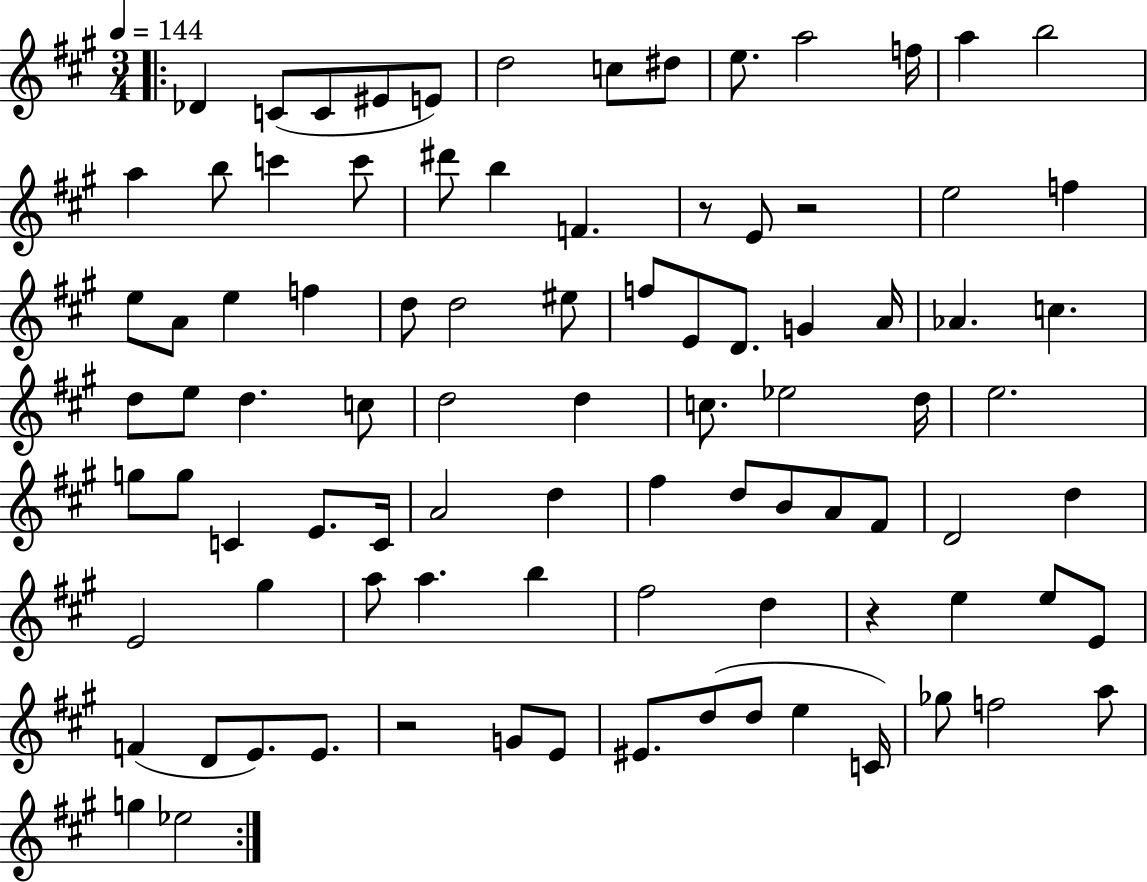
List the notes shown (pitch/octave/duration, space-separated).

Db4/q C4/e C4/e E#4/e E4/e D5/h C5/e D#5/e E5/e. A5/h F5/s A5/q B5/h A5/q B5/e C6/q C6/e D#6/e B5/q F4/q. R/e E4/e R/h E5/h F5/q E5/e A4/e E5/q F5/q D5/e D5/h E#5/e F5/e E4/e D4/e. G4/q A4/s Ab4/q. C5/q. D5/e E5/e D5/q. C5/e D5/h D5/q C5/e. Eb5/h D5/s E5/h. G5/e G5/e C4/q E4/e. C4/s A4/h D5/q F#5/q D5/e B4/e A4/e F#4/e D4/h D5/q E4/h G#5/q A5/e A5/q. B5/q F#5/h D5/q R/q E5/q E5/e E4/e F4/q D4/e E4/e. E4/e. R/h G4/e E4/e E#4/e. D5/e D5/e E5/q C4/s Gb5/e F5/h A5/e G5/q Eb5/h